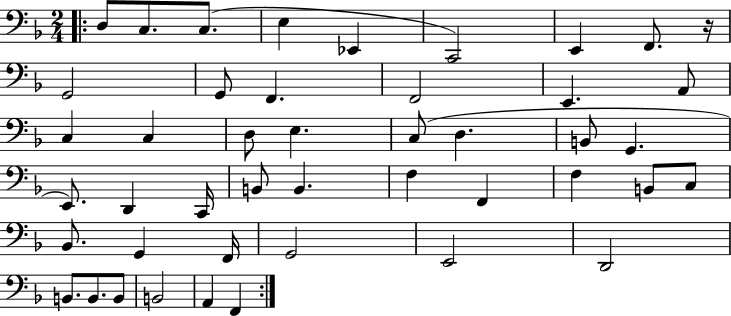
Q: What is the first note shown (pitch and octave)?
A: D3